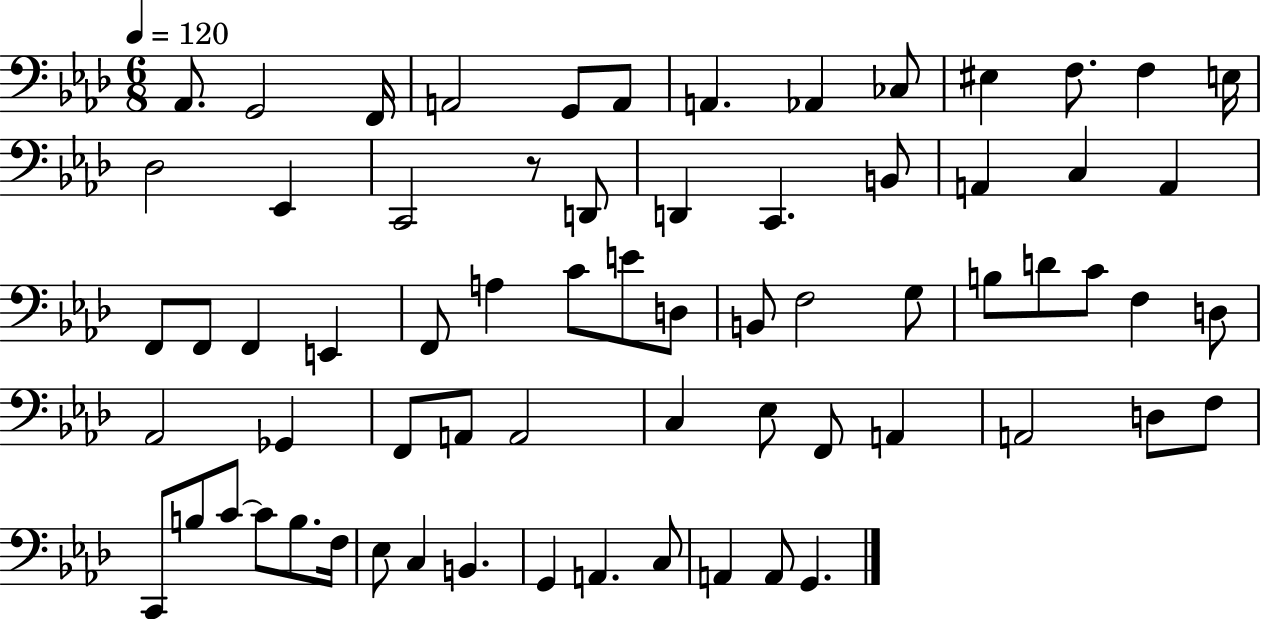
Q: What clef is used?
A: bass